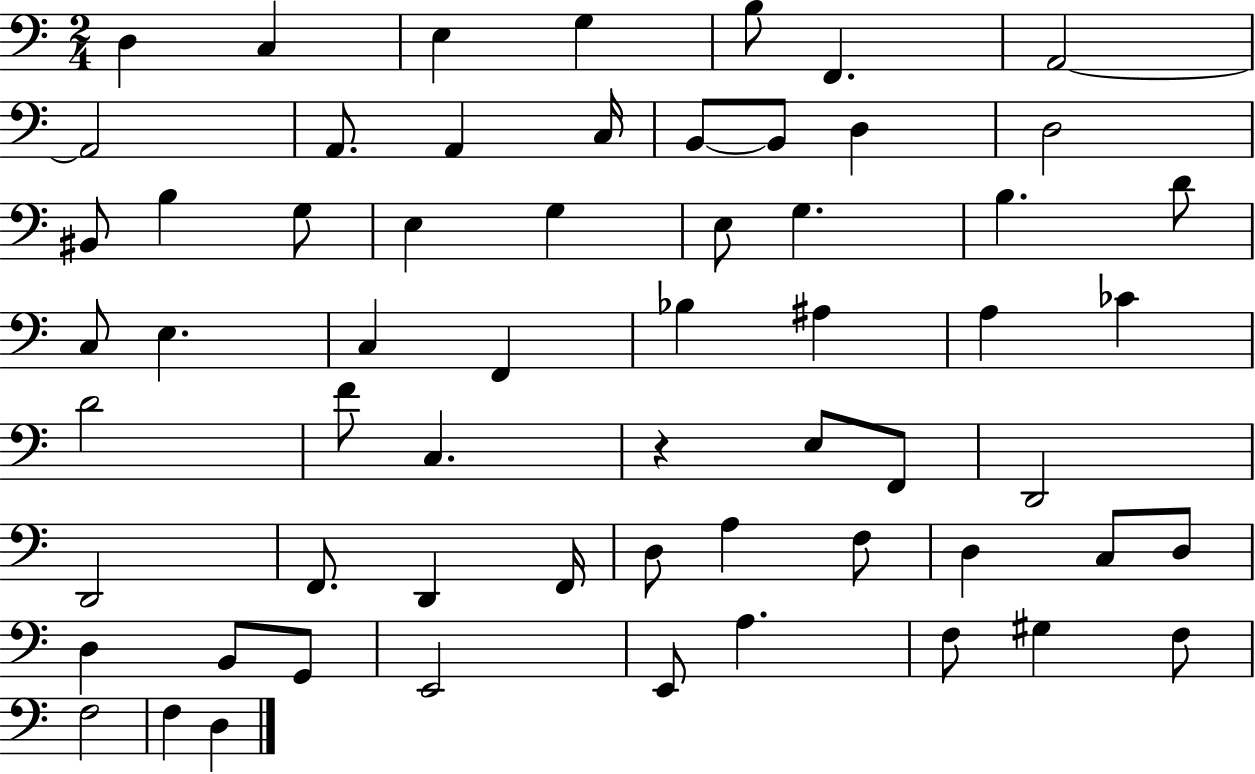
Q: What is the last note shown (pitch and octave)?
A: D3